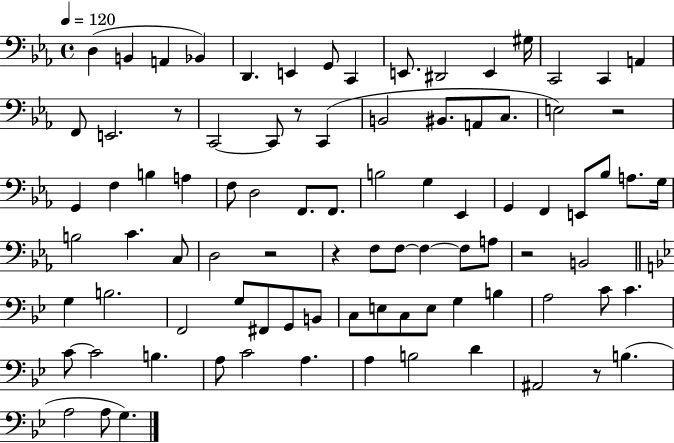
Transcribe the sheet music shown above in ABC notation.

X:1
T:
M:C
L:1/8
Q:1/4=120
K:Eb clef=bass
(D,2 =B,,2 =A,,2 _B,,2) | D,,3 =E,,2 G,, C,,2 | =E,,3/2 ^D,,4 =E,,2 ^G,/2 | C,,4 C,,2 =A,,2 |
F,, =E,,6 z | C,,4- C,, z (C,,2 | =B,,4 ^B,,3/2 =A,, C,3/2 | =E,4) z4 |
G,,2 F,2 =B,2 =A,2 | F, D,4 F,,3/2 F,,3/2 | =B,4 G,2 E,,2 | G,,2 F,,2 =E,, B, =A,3/2 G,/2 |
=B,4 C3 C, | D,4 z4 | z2 F, F,- F,2- F, =A, | z4 =B,,4 ||
K:Gm clef=bass
G,2 =B,6 | F,,4 G, ^F,, G,, =B,, | C, =E, C, =E, G,2 =B,2 | A,4 C C3 |
C- C4 =B,3 | A, C4 A,3 | A,2 =B,4 D2 | ^A,,4 z (=B,3 |
A,4 A, G,3) |]